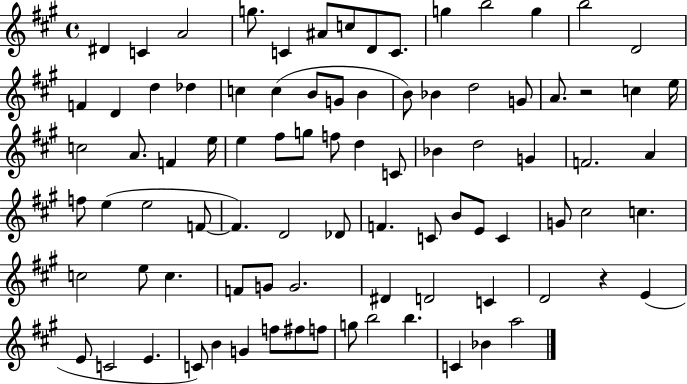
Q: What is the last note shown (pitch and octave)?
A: A5